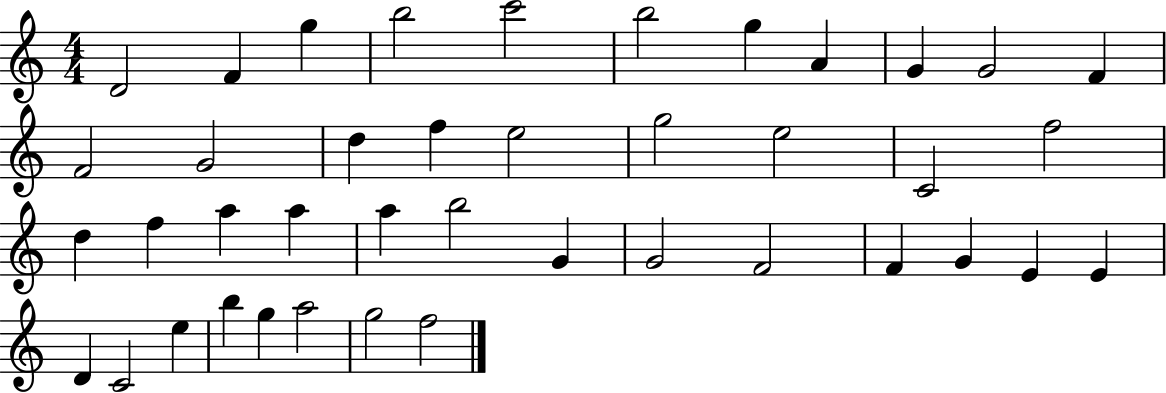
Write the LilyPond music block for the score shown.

{
  \clef treble
  \numericTimeSignature
  \time 4/4
  \key c \major
  d'2 f'4 g''4 | b''2 c'''2 | b''2 g''4 a'4 | g'4 g'2 f'4 | \break f'2 g'2 | d''4 f''4 e''2 | g''2 e''2 | c'2 f''2 | \break d''4 f''4 a''4 a''4 | a''4 b''2 g'4 | g'2 f'2 | f'4 g'4 e'4 e'4 | \break d'4 c'2 e''4 | b''4 g''4 a''2 | g''2 f''2 | \bar "|."
}